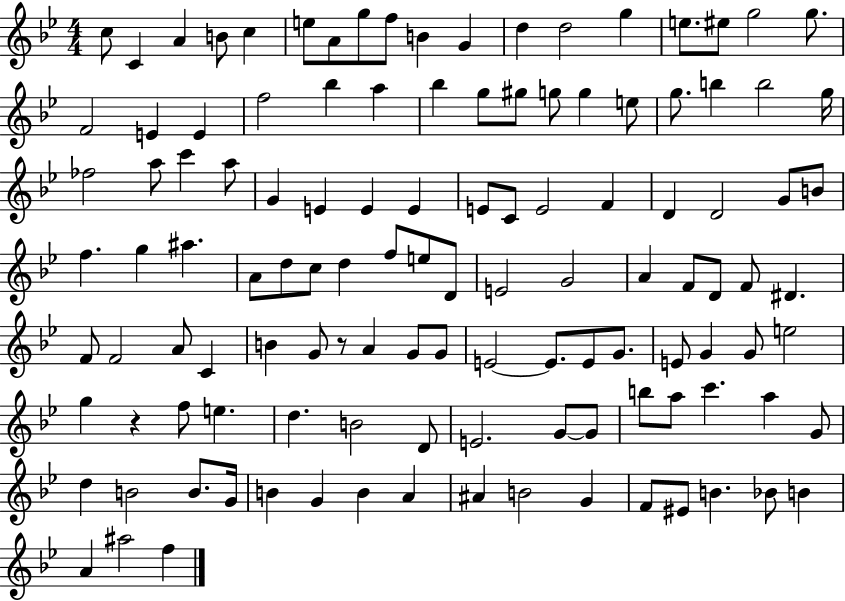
C5/e C4/q A4/q B4/e C5/q E5/e A4/e G5/e F5/e B4/q G4/q D5/q D5/h G5/q E5/e. E#5/e G5/h G5/e. F4/h E4/q E4/q F5/h Bb5/q A5/q Bb5/q G5/e G#5/e G5/e G5/q E5/e G5/e. B5/q B5/h G5/s Fb5/h A5/e C6/q A5/e G4/q E4/q E4/q E4/q E4/e C4/e E4/h F4/q D4/q D4/h G4/e B4/e F5/q. G5/q A#5/q. A4/e D5/e C5/e D5/q F5/e E5/e D4/e E4/h G4/h A4/q F4/e D4/e F4/e D#4/q. F4/e F4/h A4/e C4/q B4/q G4/e R/e A4/q G4/e G4/e E4/h E4/e. E4/e G4/e. E4/e G4/q G4/e E5/h G5/q R/q F5/e E5/q. D5/q. B4/h D4/e E4/h. G4/e G4/e B5/e A5/e C6/q. A5/q G4/e D5/q B4/h B4/e. G4/s B4/q G4/q B4/q A4/q A#4/q B4/h G4/q F4/e E#4/e B4/q. Bb4/e B4/q A4/q A#5/h F5/q